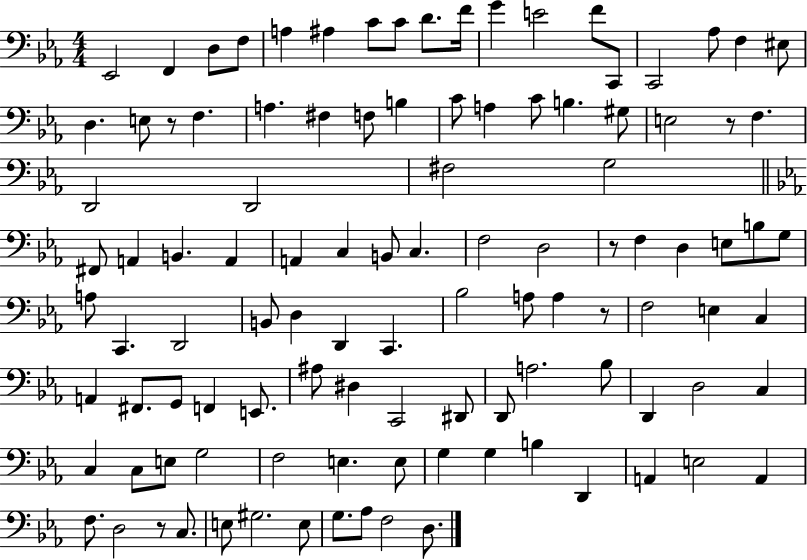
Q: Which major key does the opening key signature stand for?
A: Eb major